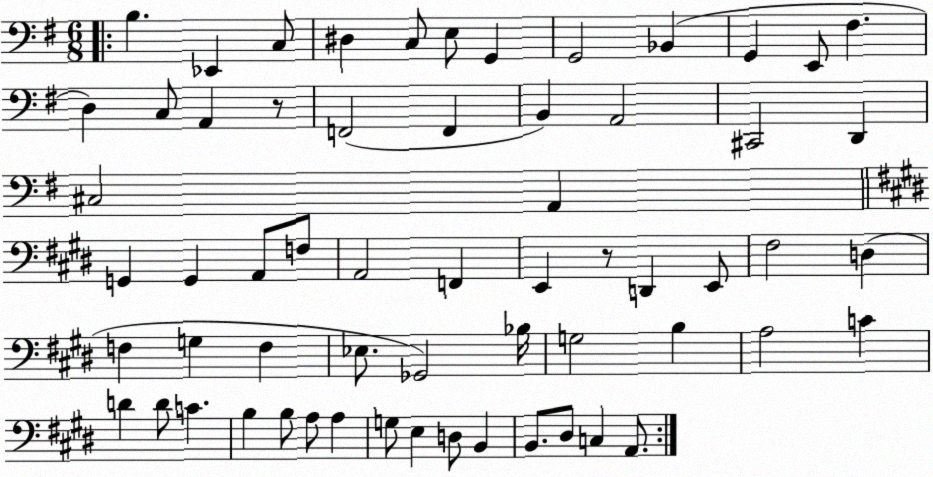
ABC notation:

X:1
T:
M:6/8
L:1/8
K:G clef=bass
|: B,3 _E,,2 C, | ^D,2 C, E, G,,2 | G,,4 (_B,,2 | G,,2 E,, F,3 |
D,2) C, A,,2 z | (=F,,4 =F,,2 | B,,2) A,,4 | ^C,,4 D,,2 |
^C,4 A,,2 ||
K:E clef=bass
=G,,2 =G,,2 A,, =F, | A,,4 =F,,2 | E,,2 z =D,,2 E,, | F,4 (=D,2 |
=F,2 =G,2 =F,2 | _E,3/2 _G,,4) _B,/2 | =G,4 B,2 | A,4 =C2 |
=D2 =D =C3 | B,2 B, A, A,2 | =G, E,2 =D, B,,2 | B,,3/2 D, =C,2 A,,3/2 :|